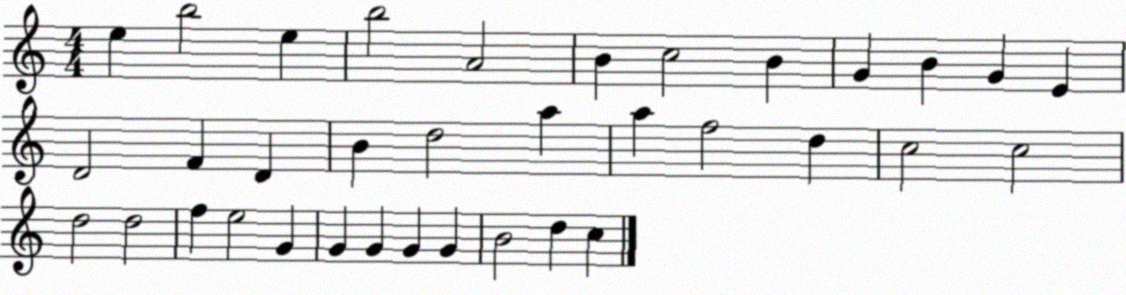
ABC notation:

X:1
T:
M:4/4
L:1/8
K:C
e2 b4 e2 | b4 A4 | B2 c4 B2 | G2 B2 G2 E2 |
D4 F2 D2 | B2 d4 a2 | a2 f4 d2 | c4 c4 |
d4 d4 | f2 e4 G2 | G2 G2 G2 G2 | B4 d2 c2 |]